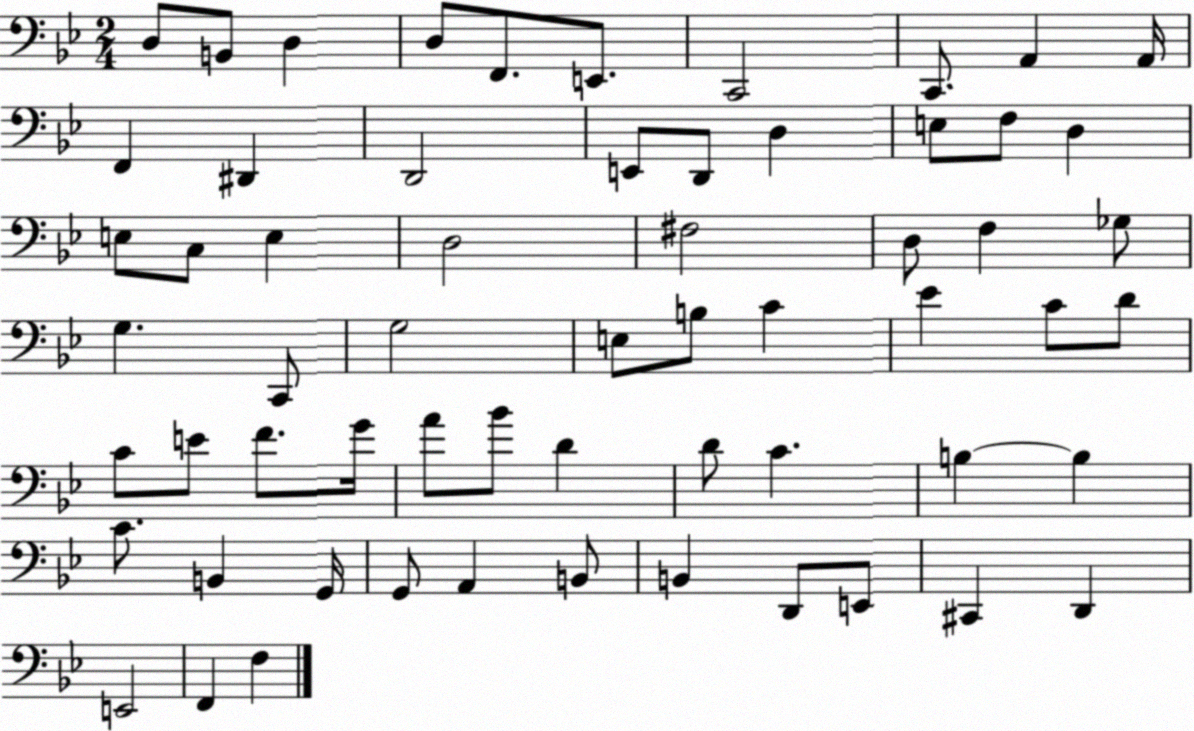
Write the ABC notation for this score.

X:1
T:
M:2/4
L:1/8
K:Bb clef=bass
D, =B,, D,2 | D, F,,3/2 =E,,3/2 | C,,4 | C,,3/2 A,,2 A,,/2 |
F,,2 ^D,,2 | D,,4 | =E,, D,, D,2 | =E, F, D,2 |
=E, C, =E,2 | D,4 | ^F,4 | D, F,2 _G, |
G,3 C,, | G,4 | =E, =B, C2 | E2 C D |
C =E F3/2 G/2 | A B D2 | D C3 | =B,2- =B,2 |
C3/2 =B,,2 G,,/2 | G,, A,,2 =B,, | =B,,2 D,, =E,, | ^C,,2 D,,2 |
=E,,4 | F,,2 F,2 |]